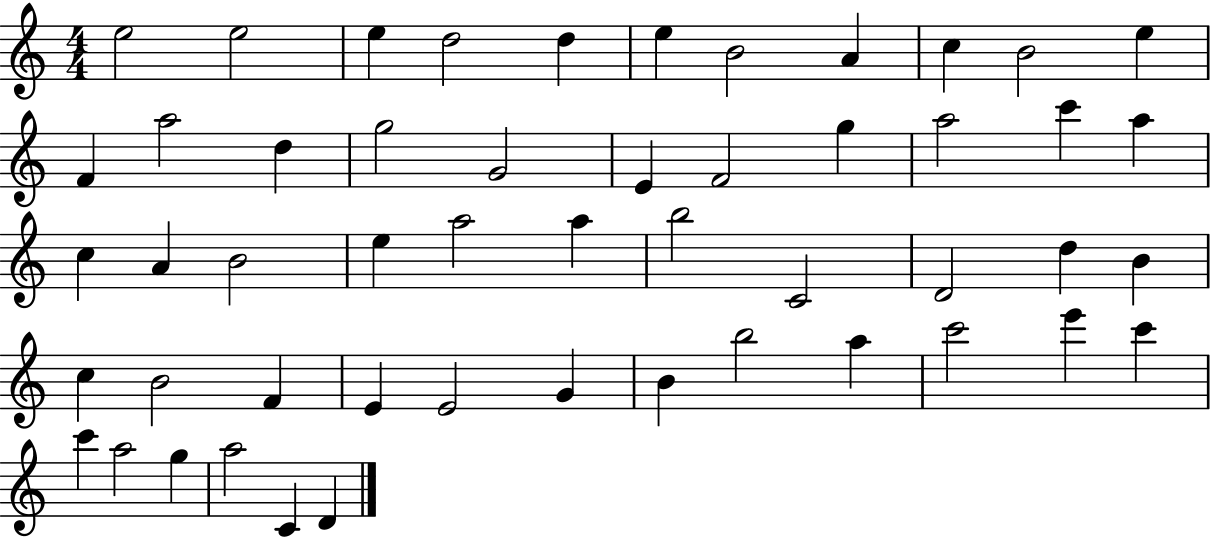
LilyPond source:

{
  \clef treble
  \numericTimeSignature
  \time 4/4
  \key c \major
  e''2 e''2 | e''4 d''2 d''4 | e''4 b'2 a'4 | c''4 b'2 e''4 | \break f'4 a''2 d''4 | g''2 g'2 | e'4 f'2 g''4 | a''2 c'''4 a''4 | \break c''4 a'4 b'2 | e''4 a''2 a''4 | b''2 c'2 | d'2 d''4 b'4 | \break c''4 b'2 f'4 | e'4 e'2 g'4 | b'4 b''2 a''4 | c'''2 e'''4 c'''4 | \break c'''4 a''2 g''4 | a''2 c'4 d'4 | \bar "|."
}